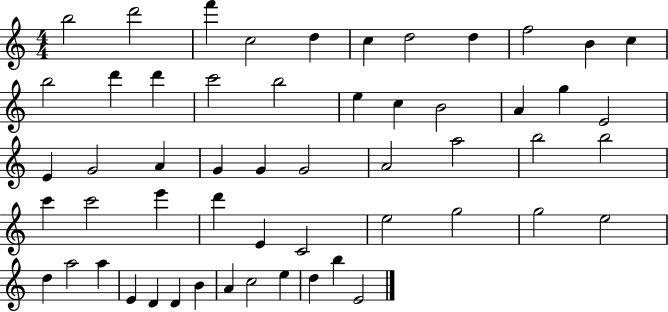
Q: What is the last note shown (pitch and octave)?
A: E4